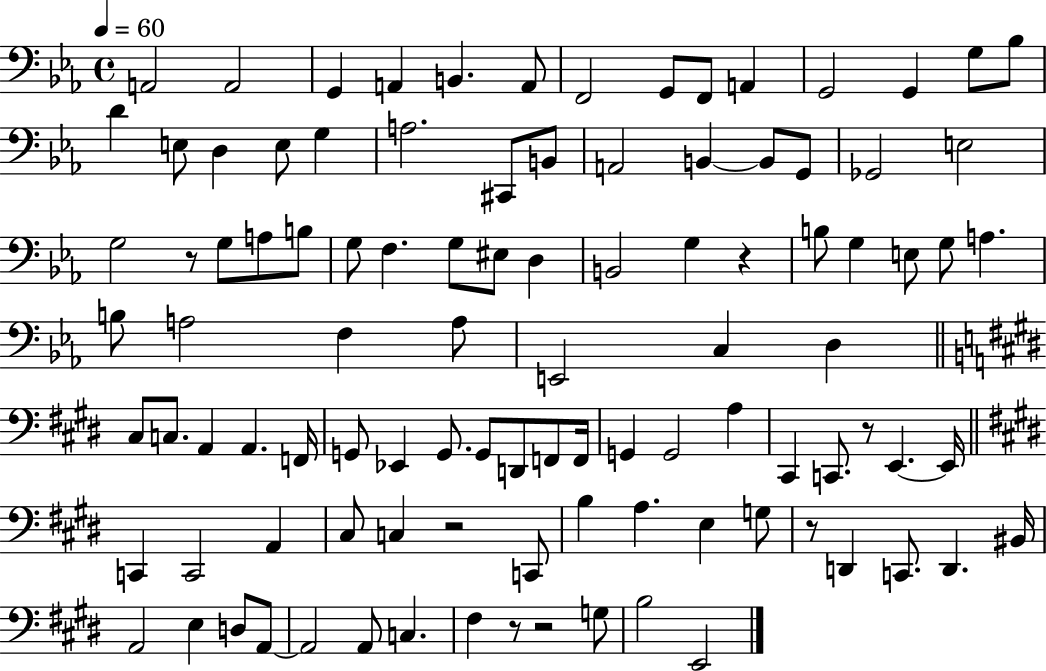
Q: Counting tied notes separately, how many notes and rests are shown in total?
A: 102